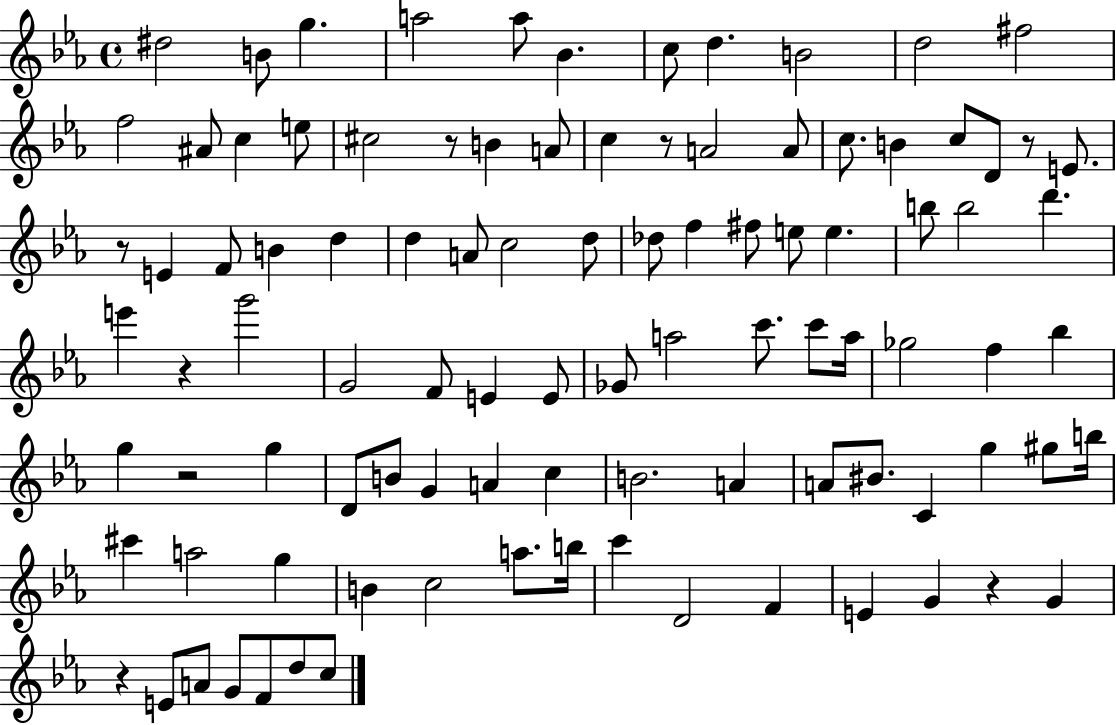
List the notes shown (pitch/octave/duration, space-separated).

D#5/h B4/e G5/q. A5/h A5/e Bb4/q. C5/e D5/q. B4/h D5/h F#5/h F5/h A#4/e C5/q E5/e C#5/h R/e B4/q A4/e C5/q R/e A4/h A4/e C5/e. B4/q C5/e D4/e R/e E4/e. R/e E4/q F4/e B4/q D5/q D5/q A4/e C5/h D5/e Db5/e F5/q F#5/e E5/e E5/q. B5/e B5/h D6/q. E6/q R/q G6/h G4/h F4/e E4/q E4/e Gb4/e A5/h C6/e. C6/e A5/s Gb5/h F5/q Bb5/q G5/q R/h G5/q D4/e B4/e G4/q A4/q C5/q B4/h. A4/q A4/e B#4/e. C4/q G5/q G#5/e B5/s C#6/q A5/h G5/q B4/q C5/h A5/e. B5/s C6/q D4/h F4/q E4/q G4/q R/q G4/q R/q E4/e A4/e G4/e F4/e D5/e C5/e